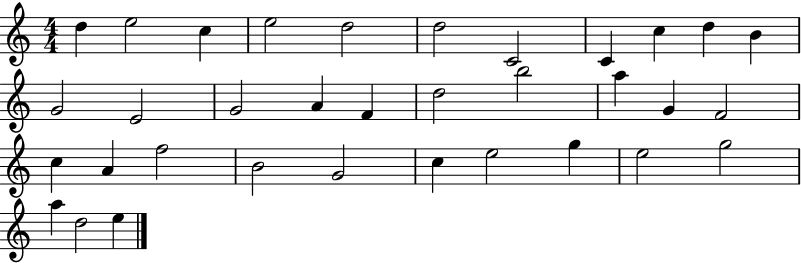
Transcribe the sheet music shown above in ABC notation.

X:1
T:
M:4/4
L:1/8
K:C
d2 e4 c2 | e4 d4 | d4 C4 | C2 c2 d2 B2 |
G4 E4 | G4 A2 F2 | d4 b4 | a2 G2 F4 |
c2 A2 f4 | B4 G4 | c2 e4 g2 | e4 g4 |
a2 d4 e2 |]